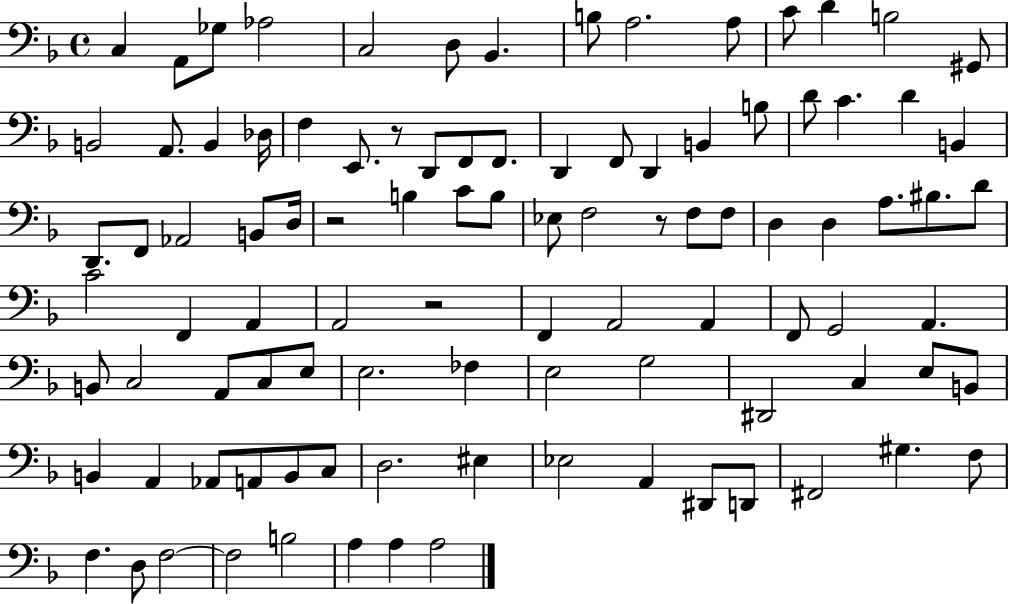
X:1
T:
M:C
L:1/8
K:F clef=bass
C,2 A,, _G, _A,4 | C,4 D, B,,3 | =B, A,6 A, | C D2 =B,4 ^G,, |
=B,,4 A,,3/2 =B,,2 _D,/2 | F,2 E,,3/2 z D,, F,, F,,3/2 | D,,2 F,, D,,2 =B,,2 =B, | D C3 D2 =B,,2 |
D,,3/2 F,, _A,,4 =B,, D,/2 | z4 =B,2 C =B, | _E, F,4 z F, F, | D,2 D,2 A,3/2 ^B,3/2 D |
C4 F,,2 A,,2 | A,,4 z4 | F,,2 A,,4 A,,2 | F,, G,,4 A,,3 |
=B,, C,4 A,, C, E, | E,6 _F,2 | E,4 G,4 | ^D,,4 C,2 E, =B,, |
=B,,2 A,,2 _A,, =A,, =B,, C, | D,6 ^E,2 | _E,4 A,,2 ^D,, =D,, | ^F,,4 ^G,3 =F, |
F,3 D, F,4- | F,4 =B,4 | A,2 A,2 A,4 |]